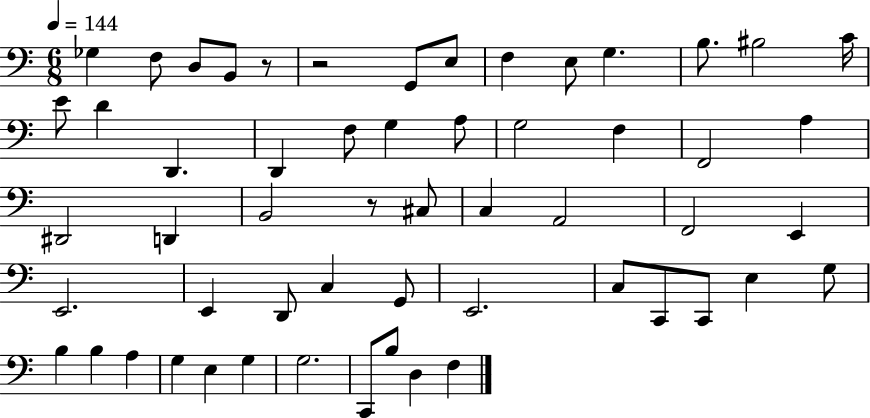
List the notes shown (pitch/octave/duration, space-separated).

Gb3/q F3/e D3/e B2/e R/e R/h G2/e E3/e F3/q E3/e G3/q. B3/e. B#3/h C4/s E4/e D4/q D2/q. D2/q F3/e G3/q A3/e G3/h F3/q F2/h A3/q D#2/h D2/q B2/h R/e C#3/e C3/q A2/h F2/h E2/q E2/h. E2/q D2/e C3/q G2/e E2/h. C3/e C2/e C2/e E3/q G3/e B3/q B3/q A3/q G3/q E3/q G3/q G3/h. C2/e B3/e D3/q F3/q